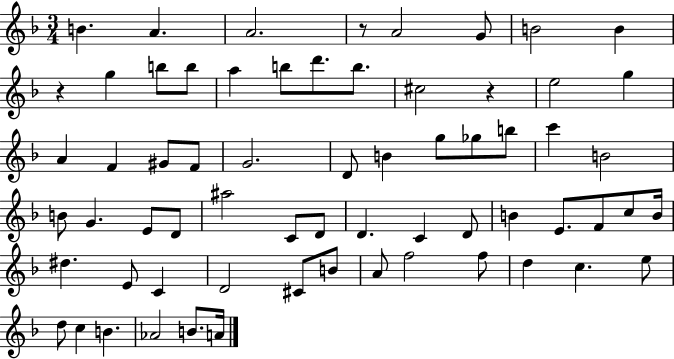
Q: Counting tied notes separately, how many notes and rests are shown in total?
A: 65